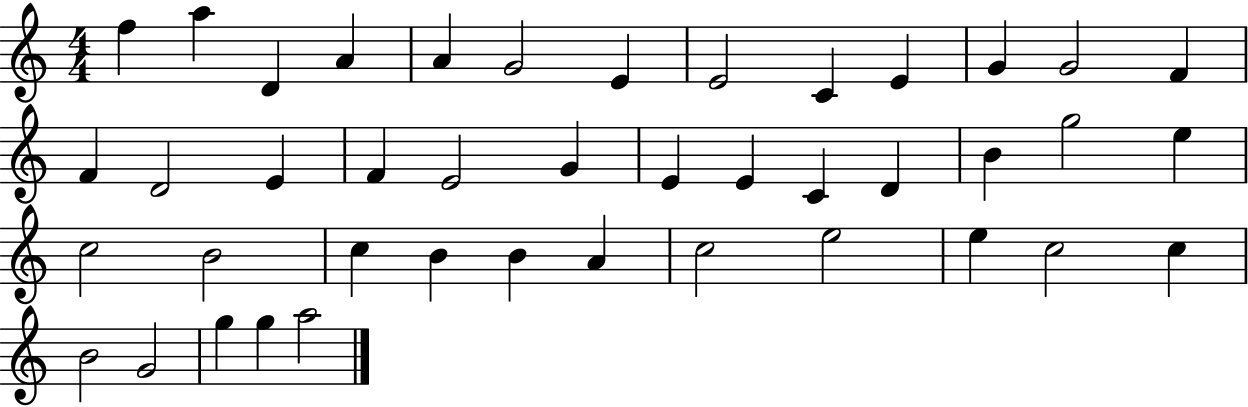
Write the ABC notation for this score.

X:1
T:
M:4/4
L:1/8
K:C
f2 a2 D2 A2 | A2 G4 E2 | E4 C2 E2 | G2 G4 F2 |
F2 D4 E2 | F2 E4 G2 | E2 E2 C2 D2 | B2 g4 e2 |
c4 B4 | c2 B2 B2 A2 | c4 e4 | e2 c4 c2 |
B4 G4 | g2 g2 a4 |]